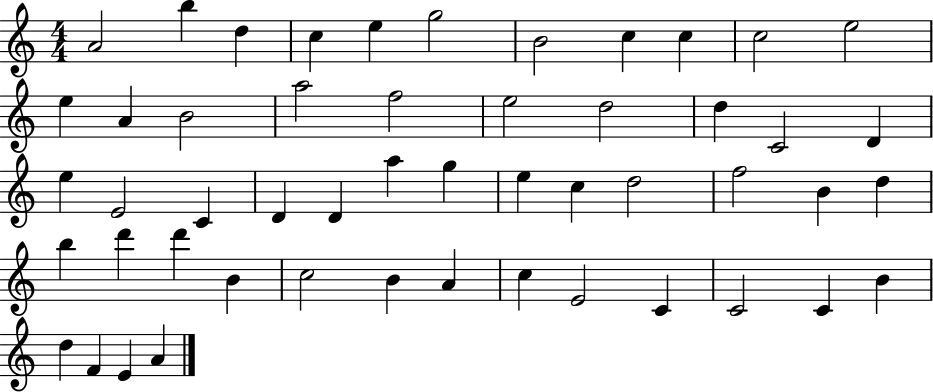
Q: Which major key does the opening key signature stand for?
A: C major